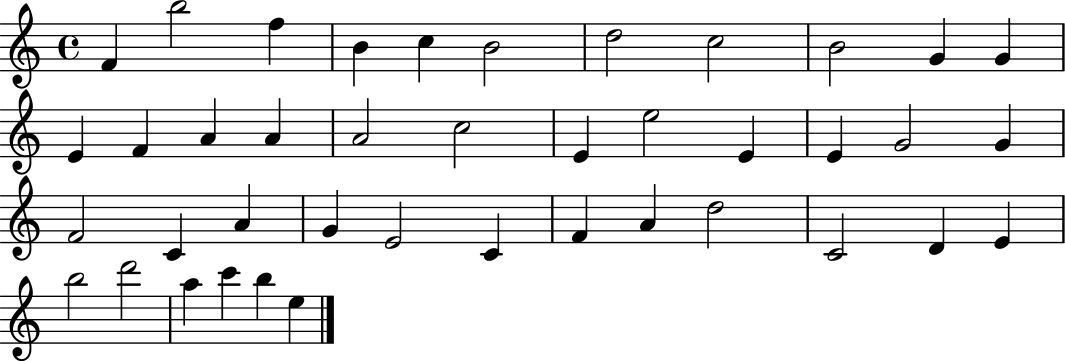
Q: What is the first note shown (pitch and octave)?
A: F4